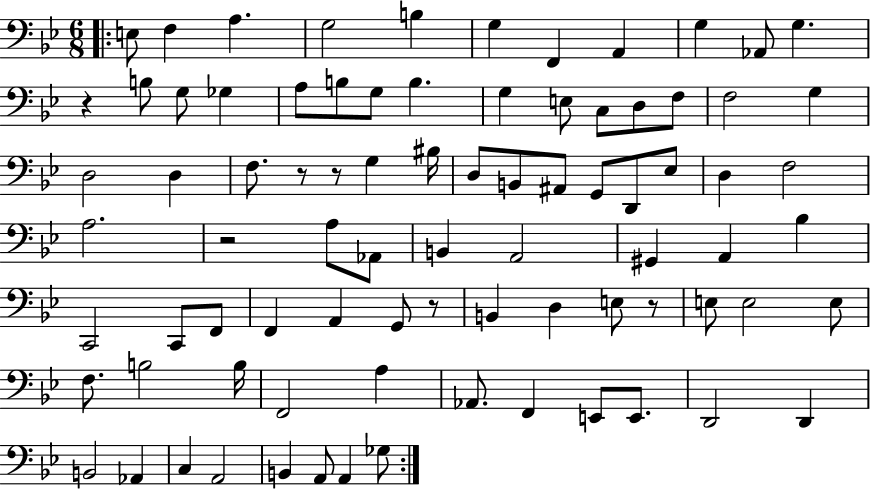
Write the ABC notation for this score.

X:1
T:
M:6/8
L:1/8
K:Bb clef=bass
|: =E, F,2 A,3 | G,4 =B,2 | G,2 F,,2 A,,2 | G,2 _A,, G,3 |
z2 =B, G, _G,2 | A, =B, G, =B,3 | G,2 =E, C, D, F, | F,4 G,2 |
D,4 D,2 | F,3/2 z z G,2 ^B,/2 | D, =B,, ^A,, G,, D,, E, | D,2 F,4 |
A,6 | z4 A, _A,, | =B,,2 A,,4 | ^G,,2 A,,2 B,2 |
C,,4 C,, F,, | F,,2 A,,2 G,, z | =B,,2 D,2 =E, z | =E, =E,4 =E, |
F,3/2 =B,4 =B,/2 | F,,4 A,2 | _A,,3/2 F,,2 =E,, =E,,3/2 | D,,4 D,,2 |
=B,,4 _A,,2 | C,2 A,,4 | =B,,2 A,, A,,2 _G, :|